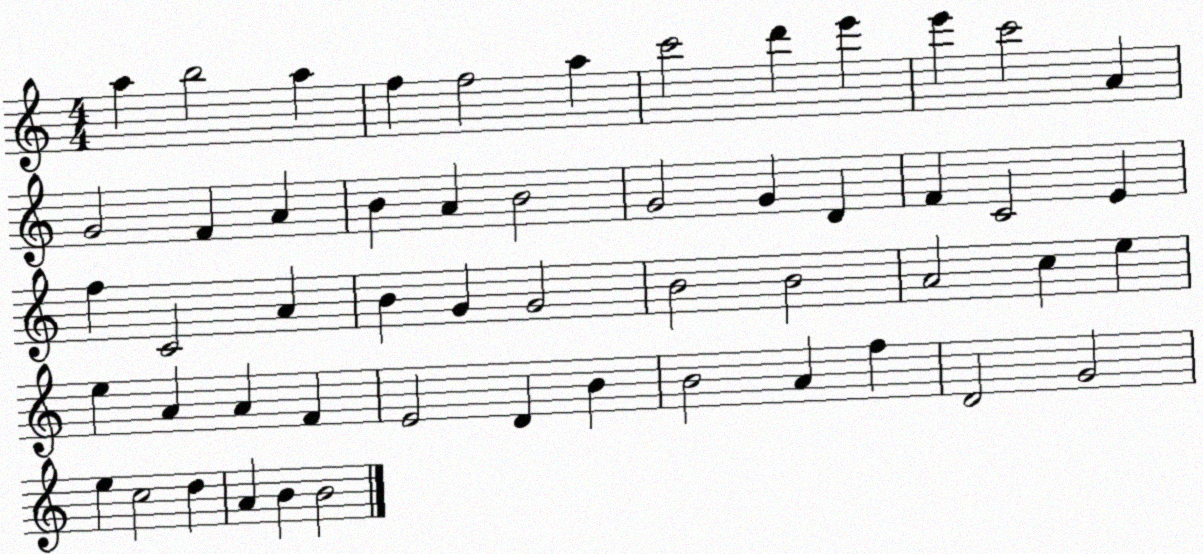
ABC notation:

X:1
T:
M:4/4
L:1/8
K:C
a2 b4 a2 | f2 f4 a2 | c'4 d'2 e'2 | e'2 c'4 A2 |
G4 F2 A2 | B2 A2 B4 | G4 G2 D2 | F2 C4 E2 |
f2 C4 A2 | B2 G2 G4 | B4 B4 | A4 c2 e2 |
e2 A2 A2 F2 | E4 D2 B2 | B4 A2 f2 | D4 G4 |
e2 c4 d2 | A2 B2 B4 |]